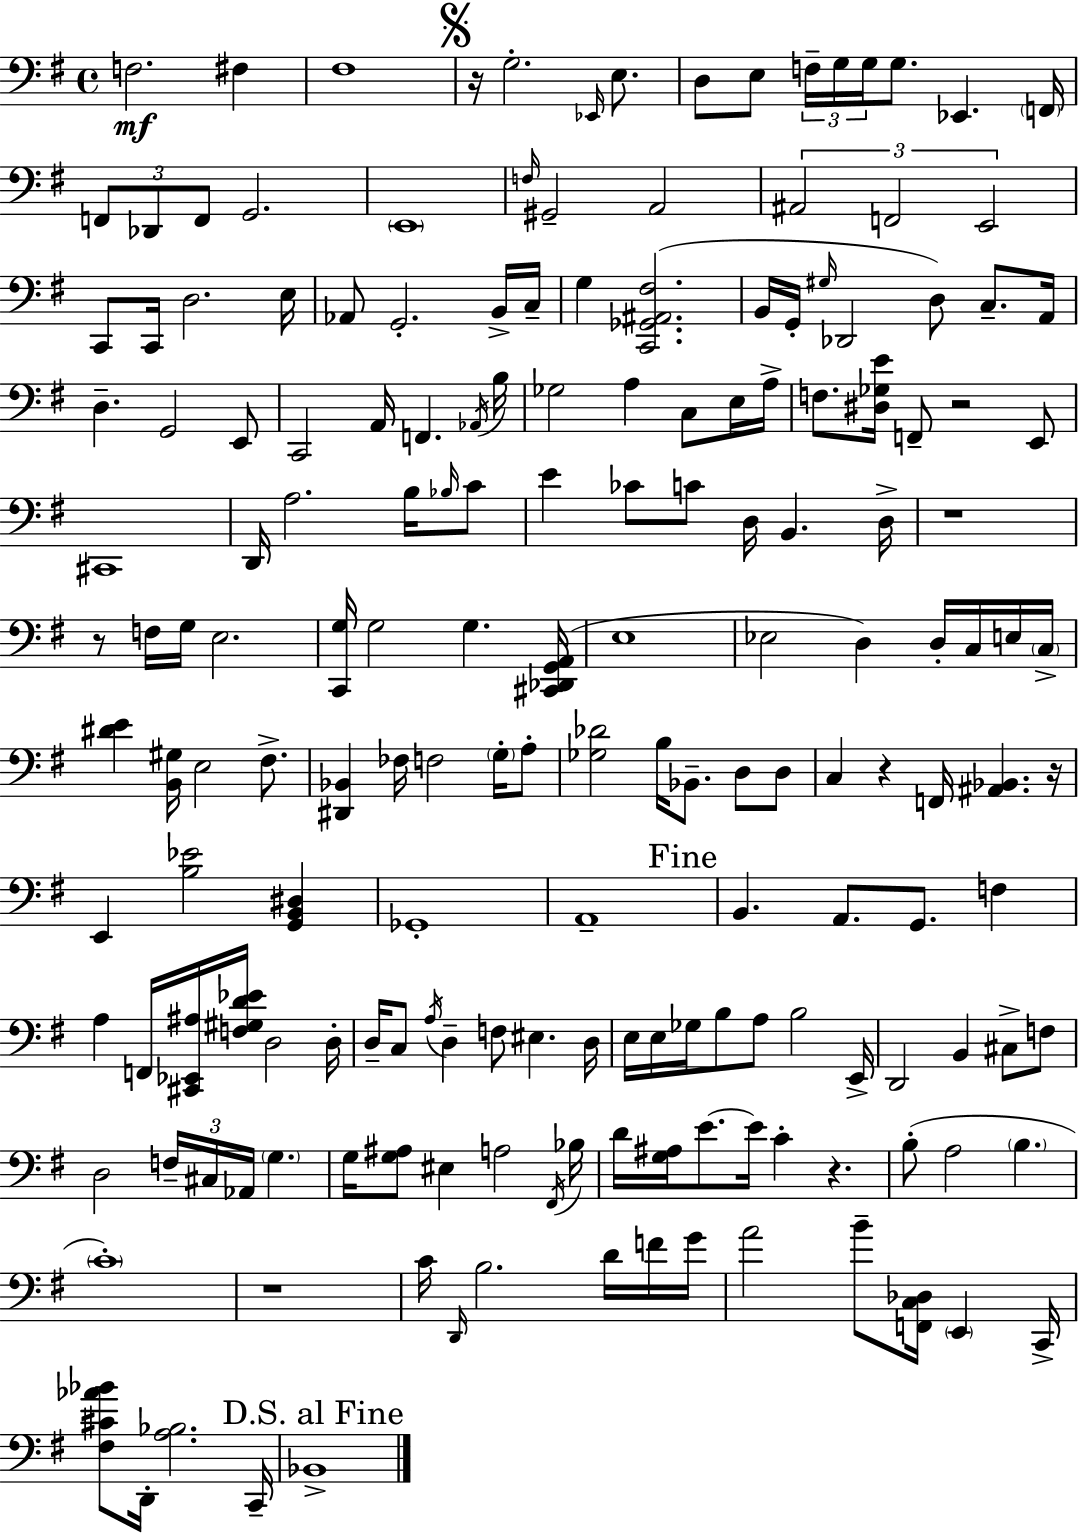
{
  \clef bass
  \time 4/4
  \defaultTimeSignature
  \key e \minor
  f2.\mf fis4 | fis1 | \mark \markup { \musicglyph "scripts.segno" } r16 g2.-. \grace { ees,16 } e8. | d8 e8 \tuplet 3/2 { f16-- g16 g16 } g8. ees,4. \parenthesize f,16 | \break \tuplet 3/2 { f,8 des,8 f,8 } g,2. | \parenthesize e,1 | \grace { f16 } gis,2-- a,2 | \tuplet 3/2 { ais,2 f,2 e,2 } | \break c,8 c,16 d2. e16 | aes,8 g,2.-. b,16-> c16-- | g4 <c, ges, ais, fis>2.( | b,16 g,16-. \grace { gis16 } des,2 d8) c8.-- a,16 | \break d4.-- g,2 e,8 | c,2 a,16 f,4. \acciaccatura { aes,16 } b16 | ges2 a4 c8 e16 a16-> | f8. <dis ges e'>16 f,8-- r2 e,8 | \break cis,1 | d,16 a2. b16 \grace { bes16 } c'8 | e'4 ces'8 c'8 d16 b,4. d16-> | r1 | \break r8 f16 g16 e2. | <c, g>16 g2 g4. <cis, des, g, a,>16( | e1 | ees2 d4) d16-. c16 e16 \parenthesize c16-> | \break <dis' e'>4 <b, gis>16 e2 fis8.-> | <dis, bes,>4 fes16 f2 \parenthesize g16-. a8-. | <ges des'>2 b16 bes,8.-- d8 d8 | c4 r4 f,16 <ais, bes,>4. r16 | \break e,4 <b ees'>2 <g, b, dis>4 | ges,1-. | a,1-- | \once \override Score.RehearsalMark.break-visibility = #begin-of-line-invisible \once \override Score.RehearsalMark.self-alignment-X = #RIGHT \mark "Fine" b,4. a,8. g,8. f4 | \break a4 f,16 <cis, ees, ais>16 <f gis d' ees'>16 d2 d16-. | d16-- c8 \acciaccatura { a16 } d4-- f8 eis4. d16 | e16 e16 ges16 b8 a8 b2 e,16-> | d,2 b,4 cis8-> f8 | \break d2 \tuplet 3/2 { f16-- cis16 aes,16 } \parenthesize g4. | g16 <g ais>8 eis4 a2 \acciaccatura { fis,16 } bes16 | d'16 <g ais>16 e'8.~ e'16 c'4-. r4. | b8-.( a2 \parenthesize b4. | \break \parenthesize c'1-.) | r1 | c'16 \grace { d,16 } b2. d'16 f'16 g'16 | a'2 b'8-- <f, c des>16 \parenthesize e,4 c,16-> | \break <fis cis' aes' bes'>8 d,16-. <a bes>2. c,16-- | bes,1-> | \once \override Score.RehearsalMark.break-visibility = #begin-of-line-invisible \once \override Score.RehearsalMark.self-alignment-X = #RIGHT \mark "D.S. al Fine" \bar "|."
}